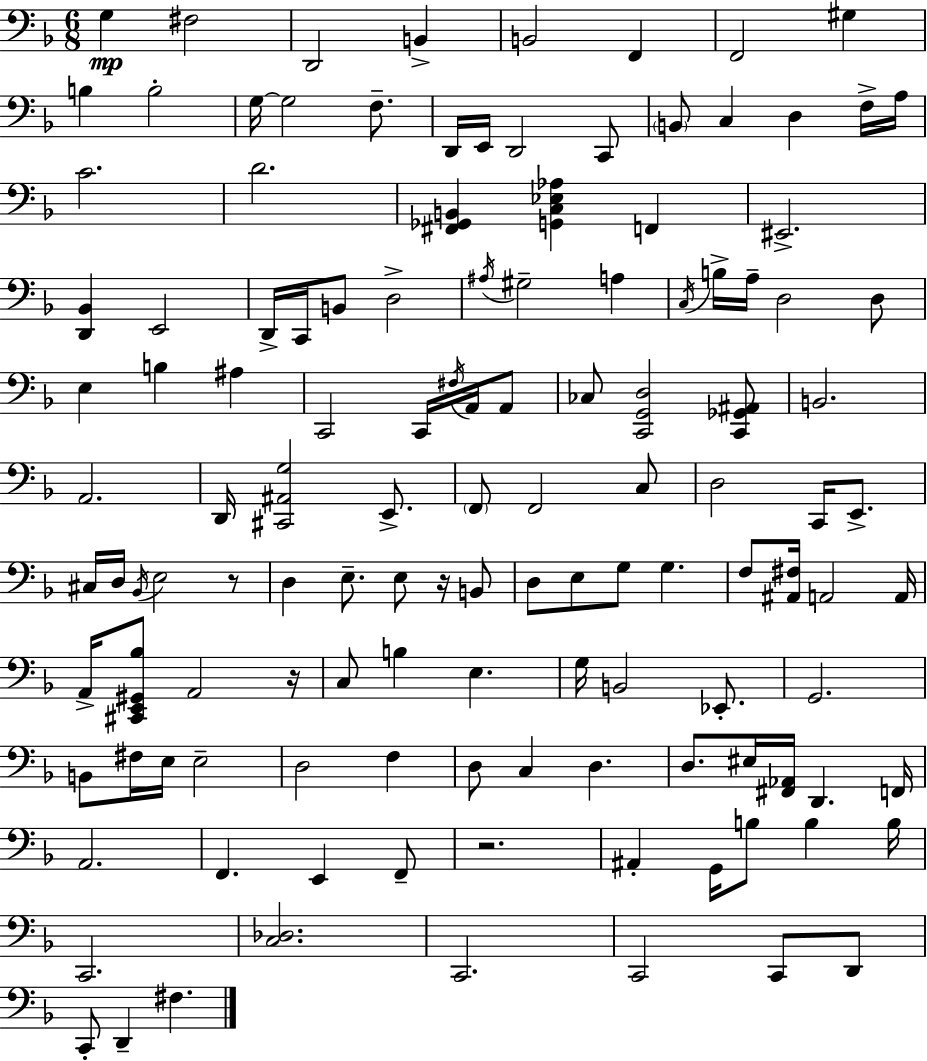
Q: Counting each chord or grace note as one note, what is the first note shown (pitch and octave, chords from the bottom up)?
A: G3